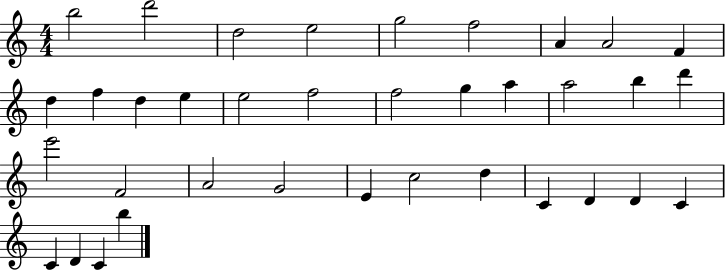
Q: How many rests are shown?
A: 0